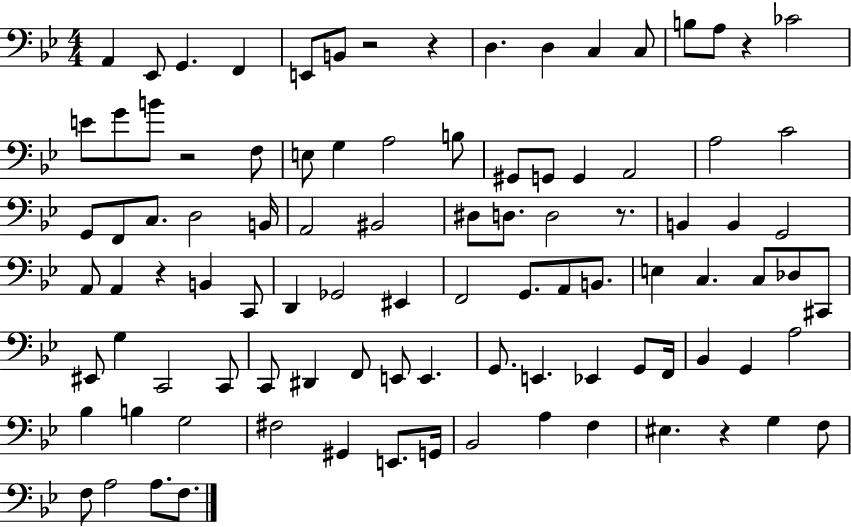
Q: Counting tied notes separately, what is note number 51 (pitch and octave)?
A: B2